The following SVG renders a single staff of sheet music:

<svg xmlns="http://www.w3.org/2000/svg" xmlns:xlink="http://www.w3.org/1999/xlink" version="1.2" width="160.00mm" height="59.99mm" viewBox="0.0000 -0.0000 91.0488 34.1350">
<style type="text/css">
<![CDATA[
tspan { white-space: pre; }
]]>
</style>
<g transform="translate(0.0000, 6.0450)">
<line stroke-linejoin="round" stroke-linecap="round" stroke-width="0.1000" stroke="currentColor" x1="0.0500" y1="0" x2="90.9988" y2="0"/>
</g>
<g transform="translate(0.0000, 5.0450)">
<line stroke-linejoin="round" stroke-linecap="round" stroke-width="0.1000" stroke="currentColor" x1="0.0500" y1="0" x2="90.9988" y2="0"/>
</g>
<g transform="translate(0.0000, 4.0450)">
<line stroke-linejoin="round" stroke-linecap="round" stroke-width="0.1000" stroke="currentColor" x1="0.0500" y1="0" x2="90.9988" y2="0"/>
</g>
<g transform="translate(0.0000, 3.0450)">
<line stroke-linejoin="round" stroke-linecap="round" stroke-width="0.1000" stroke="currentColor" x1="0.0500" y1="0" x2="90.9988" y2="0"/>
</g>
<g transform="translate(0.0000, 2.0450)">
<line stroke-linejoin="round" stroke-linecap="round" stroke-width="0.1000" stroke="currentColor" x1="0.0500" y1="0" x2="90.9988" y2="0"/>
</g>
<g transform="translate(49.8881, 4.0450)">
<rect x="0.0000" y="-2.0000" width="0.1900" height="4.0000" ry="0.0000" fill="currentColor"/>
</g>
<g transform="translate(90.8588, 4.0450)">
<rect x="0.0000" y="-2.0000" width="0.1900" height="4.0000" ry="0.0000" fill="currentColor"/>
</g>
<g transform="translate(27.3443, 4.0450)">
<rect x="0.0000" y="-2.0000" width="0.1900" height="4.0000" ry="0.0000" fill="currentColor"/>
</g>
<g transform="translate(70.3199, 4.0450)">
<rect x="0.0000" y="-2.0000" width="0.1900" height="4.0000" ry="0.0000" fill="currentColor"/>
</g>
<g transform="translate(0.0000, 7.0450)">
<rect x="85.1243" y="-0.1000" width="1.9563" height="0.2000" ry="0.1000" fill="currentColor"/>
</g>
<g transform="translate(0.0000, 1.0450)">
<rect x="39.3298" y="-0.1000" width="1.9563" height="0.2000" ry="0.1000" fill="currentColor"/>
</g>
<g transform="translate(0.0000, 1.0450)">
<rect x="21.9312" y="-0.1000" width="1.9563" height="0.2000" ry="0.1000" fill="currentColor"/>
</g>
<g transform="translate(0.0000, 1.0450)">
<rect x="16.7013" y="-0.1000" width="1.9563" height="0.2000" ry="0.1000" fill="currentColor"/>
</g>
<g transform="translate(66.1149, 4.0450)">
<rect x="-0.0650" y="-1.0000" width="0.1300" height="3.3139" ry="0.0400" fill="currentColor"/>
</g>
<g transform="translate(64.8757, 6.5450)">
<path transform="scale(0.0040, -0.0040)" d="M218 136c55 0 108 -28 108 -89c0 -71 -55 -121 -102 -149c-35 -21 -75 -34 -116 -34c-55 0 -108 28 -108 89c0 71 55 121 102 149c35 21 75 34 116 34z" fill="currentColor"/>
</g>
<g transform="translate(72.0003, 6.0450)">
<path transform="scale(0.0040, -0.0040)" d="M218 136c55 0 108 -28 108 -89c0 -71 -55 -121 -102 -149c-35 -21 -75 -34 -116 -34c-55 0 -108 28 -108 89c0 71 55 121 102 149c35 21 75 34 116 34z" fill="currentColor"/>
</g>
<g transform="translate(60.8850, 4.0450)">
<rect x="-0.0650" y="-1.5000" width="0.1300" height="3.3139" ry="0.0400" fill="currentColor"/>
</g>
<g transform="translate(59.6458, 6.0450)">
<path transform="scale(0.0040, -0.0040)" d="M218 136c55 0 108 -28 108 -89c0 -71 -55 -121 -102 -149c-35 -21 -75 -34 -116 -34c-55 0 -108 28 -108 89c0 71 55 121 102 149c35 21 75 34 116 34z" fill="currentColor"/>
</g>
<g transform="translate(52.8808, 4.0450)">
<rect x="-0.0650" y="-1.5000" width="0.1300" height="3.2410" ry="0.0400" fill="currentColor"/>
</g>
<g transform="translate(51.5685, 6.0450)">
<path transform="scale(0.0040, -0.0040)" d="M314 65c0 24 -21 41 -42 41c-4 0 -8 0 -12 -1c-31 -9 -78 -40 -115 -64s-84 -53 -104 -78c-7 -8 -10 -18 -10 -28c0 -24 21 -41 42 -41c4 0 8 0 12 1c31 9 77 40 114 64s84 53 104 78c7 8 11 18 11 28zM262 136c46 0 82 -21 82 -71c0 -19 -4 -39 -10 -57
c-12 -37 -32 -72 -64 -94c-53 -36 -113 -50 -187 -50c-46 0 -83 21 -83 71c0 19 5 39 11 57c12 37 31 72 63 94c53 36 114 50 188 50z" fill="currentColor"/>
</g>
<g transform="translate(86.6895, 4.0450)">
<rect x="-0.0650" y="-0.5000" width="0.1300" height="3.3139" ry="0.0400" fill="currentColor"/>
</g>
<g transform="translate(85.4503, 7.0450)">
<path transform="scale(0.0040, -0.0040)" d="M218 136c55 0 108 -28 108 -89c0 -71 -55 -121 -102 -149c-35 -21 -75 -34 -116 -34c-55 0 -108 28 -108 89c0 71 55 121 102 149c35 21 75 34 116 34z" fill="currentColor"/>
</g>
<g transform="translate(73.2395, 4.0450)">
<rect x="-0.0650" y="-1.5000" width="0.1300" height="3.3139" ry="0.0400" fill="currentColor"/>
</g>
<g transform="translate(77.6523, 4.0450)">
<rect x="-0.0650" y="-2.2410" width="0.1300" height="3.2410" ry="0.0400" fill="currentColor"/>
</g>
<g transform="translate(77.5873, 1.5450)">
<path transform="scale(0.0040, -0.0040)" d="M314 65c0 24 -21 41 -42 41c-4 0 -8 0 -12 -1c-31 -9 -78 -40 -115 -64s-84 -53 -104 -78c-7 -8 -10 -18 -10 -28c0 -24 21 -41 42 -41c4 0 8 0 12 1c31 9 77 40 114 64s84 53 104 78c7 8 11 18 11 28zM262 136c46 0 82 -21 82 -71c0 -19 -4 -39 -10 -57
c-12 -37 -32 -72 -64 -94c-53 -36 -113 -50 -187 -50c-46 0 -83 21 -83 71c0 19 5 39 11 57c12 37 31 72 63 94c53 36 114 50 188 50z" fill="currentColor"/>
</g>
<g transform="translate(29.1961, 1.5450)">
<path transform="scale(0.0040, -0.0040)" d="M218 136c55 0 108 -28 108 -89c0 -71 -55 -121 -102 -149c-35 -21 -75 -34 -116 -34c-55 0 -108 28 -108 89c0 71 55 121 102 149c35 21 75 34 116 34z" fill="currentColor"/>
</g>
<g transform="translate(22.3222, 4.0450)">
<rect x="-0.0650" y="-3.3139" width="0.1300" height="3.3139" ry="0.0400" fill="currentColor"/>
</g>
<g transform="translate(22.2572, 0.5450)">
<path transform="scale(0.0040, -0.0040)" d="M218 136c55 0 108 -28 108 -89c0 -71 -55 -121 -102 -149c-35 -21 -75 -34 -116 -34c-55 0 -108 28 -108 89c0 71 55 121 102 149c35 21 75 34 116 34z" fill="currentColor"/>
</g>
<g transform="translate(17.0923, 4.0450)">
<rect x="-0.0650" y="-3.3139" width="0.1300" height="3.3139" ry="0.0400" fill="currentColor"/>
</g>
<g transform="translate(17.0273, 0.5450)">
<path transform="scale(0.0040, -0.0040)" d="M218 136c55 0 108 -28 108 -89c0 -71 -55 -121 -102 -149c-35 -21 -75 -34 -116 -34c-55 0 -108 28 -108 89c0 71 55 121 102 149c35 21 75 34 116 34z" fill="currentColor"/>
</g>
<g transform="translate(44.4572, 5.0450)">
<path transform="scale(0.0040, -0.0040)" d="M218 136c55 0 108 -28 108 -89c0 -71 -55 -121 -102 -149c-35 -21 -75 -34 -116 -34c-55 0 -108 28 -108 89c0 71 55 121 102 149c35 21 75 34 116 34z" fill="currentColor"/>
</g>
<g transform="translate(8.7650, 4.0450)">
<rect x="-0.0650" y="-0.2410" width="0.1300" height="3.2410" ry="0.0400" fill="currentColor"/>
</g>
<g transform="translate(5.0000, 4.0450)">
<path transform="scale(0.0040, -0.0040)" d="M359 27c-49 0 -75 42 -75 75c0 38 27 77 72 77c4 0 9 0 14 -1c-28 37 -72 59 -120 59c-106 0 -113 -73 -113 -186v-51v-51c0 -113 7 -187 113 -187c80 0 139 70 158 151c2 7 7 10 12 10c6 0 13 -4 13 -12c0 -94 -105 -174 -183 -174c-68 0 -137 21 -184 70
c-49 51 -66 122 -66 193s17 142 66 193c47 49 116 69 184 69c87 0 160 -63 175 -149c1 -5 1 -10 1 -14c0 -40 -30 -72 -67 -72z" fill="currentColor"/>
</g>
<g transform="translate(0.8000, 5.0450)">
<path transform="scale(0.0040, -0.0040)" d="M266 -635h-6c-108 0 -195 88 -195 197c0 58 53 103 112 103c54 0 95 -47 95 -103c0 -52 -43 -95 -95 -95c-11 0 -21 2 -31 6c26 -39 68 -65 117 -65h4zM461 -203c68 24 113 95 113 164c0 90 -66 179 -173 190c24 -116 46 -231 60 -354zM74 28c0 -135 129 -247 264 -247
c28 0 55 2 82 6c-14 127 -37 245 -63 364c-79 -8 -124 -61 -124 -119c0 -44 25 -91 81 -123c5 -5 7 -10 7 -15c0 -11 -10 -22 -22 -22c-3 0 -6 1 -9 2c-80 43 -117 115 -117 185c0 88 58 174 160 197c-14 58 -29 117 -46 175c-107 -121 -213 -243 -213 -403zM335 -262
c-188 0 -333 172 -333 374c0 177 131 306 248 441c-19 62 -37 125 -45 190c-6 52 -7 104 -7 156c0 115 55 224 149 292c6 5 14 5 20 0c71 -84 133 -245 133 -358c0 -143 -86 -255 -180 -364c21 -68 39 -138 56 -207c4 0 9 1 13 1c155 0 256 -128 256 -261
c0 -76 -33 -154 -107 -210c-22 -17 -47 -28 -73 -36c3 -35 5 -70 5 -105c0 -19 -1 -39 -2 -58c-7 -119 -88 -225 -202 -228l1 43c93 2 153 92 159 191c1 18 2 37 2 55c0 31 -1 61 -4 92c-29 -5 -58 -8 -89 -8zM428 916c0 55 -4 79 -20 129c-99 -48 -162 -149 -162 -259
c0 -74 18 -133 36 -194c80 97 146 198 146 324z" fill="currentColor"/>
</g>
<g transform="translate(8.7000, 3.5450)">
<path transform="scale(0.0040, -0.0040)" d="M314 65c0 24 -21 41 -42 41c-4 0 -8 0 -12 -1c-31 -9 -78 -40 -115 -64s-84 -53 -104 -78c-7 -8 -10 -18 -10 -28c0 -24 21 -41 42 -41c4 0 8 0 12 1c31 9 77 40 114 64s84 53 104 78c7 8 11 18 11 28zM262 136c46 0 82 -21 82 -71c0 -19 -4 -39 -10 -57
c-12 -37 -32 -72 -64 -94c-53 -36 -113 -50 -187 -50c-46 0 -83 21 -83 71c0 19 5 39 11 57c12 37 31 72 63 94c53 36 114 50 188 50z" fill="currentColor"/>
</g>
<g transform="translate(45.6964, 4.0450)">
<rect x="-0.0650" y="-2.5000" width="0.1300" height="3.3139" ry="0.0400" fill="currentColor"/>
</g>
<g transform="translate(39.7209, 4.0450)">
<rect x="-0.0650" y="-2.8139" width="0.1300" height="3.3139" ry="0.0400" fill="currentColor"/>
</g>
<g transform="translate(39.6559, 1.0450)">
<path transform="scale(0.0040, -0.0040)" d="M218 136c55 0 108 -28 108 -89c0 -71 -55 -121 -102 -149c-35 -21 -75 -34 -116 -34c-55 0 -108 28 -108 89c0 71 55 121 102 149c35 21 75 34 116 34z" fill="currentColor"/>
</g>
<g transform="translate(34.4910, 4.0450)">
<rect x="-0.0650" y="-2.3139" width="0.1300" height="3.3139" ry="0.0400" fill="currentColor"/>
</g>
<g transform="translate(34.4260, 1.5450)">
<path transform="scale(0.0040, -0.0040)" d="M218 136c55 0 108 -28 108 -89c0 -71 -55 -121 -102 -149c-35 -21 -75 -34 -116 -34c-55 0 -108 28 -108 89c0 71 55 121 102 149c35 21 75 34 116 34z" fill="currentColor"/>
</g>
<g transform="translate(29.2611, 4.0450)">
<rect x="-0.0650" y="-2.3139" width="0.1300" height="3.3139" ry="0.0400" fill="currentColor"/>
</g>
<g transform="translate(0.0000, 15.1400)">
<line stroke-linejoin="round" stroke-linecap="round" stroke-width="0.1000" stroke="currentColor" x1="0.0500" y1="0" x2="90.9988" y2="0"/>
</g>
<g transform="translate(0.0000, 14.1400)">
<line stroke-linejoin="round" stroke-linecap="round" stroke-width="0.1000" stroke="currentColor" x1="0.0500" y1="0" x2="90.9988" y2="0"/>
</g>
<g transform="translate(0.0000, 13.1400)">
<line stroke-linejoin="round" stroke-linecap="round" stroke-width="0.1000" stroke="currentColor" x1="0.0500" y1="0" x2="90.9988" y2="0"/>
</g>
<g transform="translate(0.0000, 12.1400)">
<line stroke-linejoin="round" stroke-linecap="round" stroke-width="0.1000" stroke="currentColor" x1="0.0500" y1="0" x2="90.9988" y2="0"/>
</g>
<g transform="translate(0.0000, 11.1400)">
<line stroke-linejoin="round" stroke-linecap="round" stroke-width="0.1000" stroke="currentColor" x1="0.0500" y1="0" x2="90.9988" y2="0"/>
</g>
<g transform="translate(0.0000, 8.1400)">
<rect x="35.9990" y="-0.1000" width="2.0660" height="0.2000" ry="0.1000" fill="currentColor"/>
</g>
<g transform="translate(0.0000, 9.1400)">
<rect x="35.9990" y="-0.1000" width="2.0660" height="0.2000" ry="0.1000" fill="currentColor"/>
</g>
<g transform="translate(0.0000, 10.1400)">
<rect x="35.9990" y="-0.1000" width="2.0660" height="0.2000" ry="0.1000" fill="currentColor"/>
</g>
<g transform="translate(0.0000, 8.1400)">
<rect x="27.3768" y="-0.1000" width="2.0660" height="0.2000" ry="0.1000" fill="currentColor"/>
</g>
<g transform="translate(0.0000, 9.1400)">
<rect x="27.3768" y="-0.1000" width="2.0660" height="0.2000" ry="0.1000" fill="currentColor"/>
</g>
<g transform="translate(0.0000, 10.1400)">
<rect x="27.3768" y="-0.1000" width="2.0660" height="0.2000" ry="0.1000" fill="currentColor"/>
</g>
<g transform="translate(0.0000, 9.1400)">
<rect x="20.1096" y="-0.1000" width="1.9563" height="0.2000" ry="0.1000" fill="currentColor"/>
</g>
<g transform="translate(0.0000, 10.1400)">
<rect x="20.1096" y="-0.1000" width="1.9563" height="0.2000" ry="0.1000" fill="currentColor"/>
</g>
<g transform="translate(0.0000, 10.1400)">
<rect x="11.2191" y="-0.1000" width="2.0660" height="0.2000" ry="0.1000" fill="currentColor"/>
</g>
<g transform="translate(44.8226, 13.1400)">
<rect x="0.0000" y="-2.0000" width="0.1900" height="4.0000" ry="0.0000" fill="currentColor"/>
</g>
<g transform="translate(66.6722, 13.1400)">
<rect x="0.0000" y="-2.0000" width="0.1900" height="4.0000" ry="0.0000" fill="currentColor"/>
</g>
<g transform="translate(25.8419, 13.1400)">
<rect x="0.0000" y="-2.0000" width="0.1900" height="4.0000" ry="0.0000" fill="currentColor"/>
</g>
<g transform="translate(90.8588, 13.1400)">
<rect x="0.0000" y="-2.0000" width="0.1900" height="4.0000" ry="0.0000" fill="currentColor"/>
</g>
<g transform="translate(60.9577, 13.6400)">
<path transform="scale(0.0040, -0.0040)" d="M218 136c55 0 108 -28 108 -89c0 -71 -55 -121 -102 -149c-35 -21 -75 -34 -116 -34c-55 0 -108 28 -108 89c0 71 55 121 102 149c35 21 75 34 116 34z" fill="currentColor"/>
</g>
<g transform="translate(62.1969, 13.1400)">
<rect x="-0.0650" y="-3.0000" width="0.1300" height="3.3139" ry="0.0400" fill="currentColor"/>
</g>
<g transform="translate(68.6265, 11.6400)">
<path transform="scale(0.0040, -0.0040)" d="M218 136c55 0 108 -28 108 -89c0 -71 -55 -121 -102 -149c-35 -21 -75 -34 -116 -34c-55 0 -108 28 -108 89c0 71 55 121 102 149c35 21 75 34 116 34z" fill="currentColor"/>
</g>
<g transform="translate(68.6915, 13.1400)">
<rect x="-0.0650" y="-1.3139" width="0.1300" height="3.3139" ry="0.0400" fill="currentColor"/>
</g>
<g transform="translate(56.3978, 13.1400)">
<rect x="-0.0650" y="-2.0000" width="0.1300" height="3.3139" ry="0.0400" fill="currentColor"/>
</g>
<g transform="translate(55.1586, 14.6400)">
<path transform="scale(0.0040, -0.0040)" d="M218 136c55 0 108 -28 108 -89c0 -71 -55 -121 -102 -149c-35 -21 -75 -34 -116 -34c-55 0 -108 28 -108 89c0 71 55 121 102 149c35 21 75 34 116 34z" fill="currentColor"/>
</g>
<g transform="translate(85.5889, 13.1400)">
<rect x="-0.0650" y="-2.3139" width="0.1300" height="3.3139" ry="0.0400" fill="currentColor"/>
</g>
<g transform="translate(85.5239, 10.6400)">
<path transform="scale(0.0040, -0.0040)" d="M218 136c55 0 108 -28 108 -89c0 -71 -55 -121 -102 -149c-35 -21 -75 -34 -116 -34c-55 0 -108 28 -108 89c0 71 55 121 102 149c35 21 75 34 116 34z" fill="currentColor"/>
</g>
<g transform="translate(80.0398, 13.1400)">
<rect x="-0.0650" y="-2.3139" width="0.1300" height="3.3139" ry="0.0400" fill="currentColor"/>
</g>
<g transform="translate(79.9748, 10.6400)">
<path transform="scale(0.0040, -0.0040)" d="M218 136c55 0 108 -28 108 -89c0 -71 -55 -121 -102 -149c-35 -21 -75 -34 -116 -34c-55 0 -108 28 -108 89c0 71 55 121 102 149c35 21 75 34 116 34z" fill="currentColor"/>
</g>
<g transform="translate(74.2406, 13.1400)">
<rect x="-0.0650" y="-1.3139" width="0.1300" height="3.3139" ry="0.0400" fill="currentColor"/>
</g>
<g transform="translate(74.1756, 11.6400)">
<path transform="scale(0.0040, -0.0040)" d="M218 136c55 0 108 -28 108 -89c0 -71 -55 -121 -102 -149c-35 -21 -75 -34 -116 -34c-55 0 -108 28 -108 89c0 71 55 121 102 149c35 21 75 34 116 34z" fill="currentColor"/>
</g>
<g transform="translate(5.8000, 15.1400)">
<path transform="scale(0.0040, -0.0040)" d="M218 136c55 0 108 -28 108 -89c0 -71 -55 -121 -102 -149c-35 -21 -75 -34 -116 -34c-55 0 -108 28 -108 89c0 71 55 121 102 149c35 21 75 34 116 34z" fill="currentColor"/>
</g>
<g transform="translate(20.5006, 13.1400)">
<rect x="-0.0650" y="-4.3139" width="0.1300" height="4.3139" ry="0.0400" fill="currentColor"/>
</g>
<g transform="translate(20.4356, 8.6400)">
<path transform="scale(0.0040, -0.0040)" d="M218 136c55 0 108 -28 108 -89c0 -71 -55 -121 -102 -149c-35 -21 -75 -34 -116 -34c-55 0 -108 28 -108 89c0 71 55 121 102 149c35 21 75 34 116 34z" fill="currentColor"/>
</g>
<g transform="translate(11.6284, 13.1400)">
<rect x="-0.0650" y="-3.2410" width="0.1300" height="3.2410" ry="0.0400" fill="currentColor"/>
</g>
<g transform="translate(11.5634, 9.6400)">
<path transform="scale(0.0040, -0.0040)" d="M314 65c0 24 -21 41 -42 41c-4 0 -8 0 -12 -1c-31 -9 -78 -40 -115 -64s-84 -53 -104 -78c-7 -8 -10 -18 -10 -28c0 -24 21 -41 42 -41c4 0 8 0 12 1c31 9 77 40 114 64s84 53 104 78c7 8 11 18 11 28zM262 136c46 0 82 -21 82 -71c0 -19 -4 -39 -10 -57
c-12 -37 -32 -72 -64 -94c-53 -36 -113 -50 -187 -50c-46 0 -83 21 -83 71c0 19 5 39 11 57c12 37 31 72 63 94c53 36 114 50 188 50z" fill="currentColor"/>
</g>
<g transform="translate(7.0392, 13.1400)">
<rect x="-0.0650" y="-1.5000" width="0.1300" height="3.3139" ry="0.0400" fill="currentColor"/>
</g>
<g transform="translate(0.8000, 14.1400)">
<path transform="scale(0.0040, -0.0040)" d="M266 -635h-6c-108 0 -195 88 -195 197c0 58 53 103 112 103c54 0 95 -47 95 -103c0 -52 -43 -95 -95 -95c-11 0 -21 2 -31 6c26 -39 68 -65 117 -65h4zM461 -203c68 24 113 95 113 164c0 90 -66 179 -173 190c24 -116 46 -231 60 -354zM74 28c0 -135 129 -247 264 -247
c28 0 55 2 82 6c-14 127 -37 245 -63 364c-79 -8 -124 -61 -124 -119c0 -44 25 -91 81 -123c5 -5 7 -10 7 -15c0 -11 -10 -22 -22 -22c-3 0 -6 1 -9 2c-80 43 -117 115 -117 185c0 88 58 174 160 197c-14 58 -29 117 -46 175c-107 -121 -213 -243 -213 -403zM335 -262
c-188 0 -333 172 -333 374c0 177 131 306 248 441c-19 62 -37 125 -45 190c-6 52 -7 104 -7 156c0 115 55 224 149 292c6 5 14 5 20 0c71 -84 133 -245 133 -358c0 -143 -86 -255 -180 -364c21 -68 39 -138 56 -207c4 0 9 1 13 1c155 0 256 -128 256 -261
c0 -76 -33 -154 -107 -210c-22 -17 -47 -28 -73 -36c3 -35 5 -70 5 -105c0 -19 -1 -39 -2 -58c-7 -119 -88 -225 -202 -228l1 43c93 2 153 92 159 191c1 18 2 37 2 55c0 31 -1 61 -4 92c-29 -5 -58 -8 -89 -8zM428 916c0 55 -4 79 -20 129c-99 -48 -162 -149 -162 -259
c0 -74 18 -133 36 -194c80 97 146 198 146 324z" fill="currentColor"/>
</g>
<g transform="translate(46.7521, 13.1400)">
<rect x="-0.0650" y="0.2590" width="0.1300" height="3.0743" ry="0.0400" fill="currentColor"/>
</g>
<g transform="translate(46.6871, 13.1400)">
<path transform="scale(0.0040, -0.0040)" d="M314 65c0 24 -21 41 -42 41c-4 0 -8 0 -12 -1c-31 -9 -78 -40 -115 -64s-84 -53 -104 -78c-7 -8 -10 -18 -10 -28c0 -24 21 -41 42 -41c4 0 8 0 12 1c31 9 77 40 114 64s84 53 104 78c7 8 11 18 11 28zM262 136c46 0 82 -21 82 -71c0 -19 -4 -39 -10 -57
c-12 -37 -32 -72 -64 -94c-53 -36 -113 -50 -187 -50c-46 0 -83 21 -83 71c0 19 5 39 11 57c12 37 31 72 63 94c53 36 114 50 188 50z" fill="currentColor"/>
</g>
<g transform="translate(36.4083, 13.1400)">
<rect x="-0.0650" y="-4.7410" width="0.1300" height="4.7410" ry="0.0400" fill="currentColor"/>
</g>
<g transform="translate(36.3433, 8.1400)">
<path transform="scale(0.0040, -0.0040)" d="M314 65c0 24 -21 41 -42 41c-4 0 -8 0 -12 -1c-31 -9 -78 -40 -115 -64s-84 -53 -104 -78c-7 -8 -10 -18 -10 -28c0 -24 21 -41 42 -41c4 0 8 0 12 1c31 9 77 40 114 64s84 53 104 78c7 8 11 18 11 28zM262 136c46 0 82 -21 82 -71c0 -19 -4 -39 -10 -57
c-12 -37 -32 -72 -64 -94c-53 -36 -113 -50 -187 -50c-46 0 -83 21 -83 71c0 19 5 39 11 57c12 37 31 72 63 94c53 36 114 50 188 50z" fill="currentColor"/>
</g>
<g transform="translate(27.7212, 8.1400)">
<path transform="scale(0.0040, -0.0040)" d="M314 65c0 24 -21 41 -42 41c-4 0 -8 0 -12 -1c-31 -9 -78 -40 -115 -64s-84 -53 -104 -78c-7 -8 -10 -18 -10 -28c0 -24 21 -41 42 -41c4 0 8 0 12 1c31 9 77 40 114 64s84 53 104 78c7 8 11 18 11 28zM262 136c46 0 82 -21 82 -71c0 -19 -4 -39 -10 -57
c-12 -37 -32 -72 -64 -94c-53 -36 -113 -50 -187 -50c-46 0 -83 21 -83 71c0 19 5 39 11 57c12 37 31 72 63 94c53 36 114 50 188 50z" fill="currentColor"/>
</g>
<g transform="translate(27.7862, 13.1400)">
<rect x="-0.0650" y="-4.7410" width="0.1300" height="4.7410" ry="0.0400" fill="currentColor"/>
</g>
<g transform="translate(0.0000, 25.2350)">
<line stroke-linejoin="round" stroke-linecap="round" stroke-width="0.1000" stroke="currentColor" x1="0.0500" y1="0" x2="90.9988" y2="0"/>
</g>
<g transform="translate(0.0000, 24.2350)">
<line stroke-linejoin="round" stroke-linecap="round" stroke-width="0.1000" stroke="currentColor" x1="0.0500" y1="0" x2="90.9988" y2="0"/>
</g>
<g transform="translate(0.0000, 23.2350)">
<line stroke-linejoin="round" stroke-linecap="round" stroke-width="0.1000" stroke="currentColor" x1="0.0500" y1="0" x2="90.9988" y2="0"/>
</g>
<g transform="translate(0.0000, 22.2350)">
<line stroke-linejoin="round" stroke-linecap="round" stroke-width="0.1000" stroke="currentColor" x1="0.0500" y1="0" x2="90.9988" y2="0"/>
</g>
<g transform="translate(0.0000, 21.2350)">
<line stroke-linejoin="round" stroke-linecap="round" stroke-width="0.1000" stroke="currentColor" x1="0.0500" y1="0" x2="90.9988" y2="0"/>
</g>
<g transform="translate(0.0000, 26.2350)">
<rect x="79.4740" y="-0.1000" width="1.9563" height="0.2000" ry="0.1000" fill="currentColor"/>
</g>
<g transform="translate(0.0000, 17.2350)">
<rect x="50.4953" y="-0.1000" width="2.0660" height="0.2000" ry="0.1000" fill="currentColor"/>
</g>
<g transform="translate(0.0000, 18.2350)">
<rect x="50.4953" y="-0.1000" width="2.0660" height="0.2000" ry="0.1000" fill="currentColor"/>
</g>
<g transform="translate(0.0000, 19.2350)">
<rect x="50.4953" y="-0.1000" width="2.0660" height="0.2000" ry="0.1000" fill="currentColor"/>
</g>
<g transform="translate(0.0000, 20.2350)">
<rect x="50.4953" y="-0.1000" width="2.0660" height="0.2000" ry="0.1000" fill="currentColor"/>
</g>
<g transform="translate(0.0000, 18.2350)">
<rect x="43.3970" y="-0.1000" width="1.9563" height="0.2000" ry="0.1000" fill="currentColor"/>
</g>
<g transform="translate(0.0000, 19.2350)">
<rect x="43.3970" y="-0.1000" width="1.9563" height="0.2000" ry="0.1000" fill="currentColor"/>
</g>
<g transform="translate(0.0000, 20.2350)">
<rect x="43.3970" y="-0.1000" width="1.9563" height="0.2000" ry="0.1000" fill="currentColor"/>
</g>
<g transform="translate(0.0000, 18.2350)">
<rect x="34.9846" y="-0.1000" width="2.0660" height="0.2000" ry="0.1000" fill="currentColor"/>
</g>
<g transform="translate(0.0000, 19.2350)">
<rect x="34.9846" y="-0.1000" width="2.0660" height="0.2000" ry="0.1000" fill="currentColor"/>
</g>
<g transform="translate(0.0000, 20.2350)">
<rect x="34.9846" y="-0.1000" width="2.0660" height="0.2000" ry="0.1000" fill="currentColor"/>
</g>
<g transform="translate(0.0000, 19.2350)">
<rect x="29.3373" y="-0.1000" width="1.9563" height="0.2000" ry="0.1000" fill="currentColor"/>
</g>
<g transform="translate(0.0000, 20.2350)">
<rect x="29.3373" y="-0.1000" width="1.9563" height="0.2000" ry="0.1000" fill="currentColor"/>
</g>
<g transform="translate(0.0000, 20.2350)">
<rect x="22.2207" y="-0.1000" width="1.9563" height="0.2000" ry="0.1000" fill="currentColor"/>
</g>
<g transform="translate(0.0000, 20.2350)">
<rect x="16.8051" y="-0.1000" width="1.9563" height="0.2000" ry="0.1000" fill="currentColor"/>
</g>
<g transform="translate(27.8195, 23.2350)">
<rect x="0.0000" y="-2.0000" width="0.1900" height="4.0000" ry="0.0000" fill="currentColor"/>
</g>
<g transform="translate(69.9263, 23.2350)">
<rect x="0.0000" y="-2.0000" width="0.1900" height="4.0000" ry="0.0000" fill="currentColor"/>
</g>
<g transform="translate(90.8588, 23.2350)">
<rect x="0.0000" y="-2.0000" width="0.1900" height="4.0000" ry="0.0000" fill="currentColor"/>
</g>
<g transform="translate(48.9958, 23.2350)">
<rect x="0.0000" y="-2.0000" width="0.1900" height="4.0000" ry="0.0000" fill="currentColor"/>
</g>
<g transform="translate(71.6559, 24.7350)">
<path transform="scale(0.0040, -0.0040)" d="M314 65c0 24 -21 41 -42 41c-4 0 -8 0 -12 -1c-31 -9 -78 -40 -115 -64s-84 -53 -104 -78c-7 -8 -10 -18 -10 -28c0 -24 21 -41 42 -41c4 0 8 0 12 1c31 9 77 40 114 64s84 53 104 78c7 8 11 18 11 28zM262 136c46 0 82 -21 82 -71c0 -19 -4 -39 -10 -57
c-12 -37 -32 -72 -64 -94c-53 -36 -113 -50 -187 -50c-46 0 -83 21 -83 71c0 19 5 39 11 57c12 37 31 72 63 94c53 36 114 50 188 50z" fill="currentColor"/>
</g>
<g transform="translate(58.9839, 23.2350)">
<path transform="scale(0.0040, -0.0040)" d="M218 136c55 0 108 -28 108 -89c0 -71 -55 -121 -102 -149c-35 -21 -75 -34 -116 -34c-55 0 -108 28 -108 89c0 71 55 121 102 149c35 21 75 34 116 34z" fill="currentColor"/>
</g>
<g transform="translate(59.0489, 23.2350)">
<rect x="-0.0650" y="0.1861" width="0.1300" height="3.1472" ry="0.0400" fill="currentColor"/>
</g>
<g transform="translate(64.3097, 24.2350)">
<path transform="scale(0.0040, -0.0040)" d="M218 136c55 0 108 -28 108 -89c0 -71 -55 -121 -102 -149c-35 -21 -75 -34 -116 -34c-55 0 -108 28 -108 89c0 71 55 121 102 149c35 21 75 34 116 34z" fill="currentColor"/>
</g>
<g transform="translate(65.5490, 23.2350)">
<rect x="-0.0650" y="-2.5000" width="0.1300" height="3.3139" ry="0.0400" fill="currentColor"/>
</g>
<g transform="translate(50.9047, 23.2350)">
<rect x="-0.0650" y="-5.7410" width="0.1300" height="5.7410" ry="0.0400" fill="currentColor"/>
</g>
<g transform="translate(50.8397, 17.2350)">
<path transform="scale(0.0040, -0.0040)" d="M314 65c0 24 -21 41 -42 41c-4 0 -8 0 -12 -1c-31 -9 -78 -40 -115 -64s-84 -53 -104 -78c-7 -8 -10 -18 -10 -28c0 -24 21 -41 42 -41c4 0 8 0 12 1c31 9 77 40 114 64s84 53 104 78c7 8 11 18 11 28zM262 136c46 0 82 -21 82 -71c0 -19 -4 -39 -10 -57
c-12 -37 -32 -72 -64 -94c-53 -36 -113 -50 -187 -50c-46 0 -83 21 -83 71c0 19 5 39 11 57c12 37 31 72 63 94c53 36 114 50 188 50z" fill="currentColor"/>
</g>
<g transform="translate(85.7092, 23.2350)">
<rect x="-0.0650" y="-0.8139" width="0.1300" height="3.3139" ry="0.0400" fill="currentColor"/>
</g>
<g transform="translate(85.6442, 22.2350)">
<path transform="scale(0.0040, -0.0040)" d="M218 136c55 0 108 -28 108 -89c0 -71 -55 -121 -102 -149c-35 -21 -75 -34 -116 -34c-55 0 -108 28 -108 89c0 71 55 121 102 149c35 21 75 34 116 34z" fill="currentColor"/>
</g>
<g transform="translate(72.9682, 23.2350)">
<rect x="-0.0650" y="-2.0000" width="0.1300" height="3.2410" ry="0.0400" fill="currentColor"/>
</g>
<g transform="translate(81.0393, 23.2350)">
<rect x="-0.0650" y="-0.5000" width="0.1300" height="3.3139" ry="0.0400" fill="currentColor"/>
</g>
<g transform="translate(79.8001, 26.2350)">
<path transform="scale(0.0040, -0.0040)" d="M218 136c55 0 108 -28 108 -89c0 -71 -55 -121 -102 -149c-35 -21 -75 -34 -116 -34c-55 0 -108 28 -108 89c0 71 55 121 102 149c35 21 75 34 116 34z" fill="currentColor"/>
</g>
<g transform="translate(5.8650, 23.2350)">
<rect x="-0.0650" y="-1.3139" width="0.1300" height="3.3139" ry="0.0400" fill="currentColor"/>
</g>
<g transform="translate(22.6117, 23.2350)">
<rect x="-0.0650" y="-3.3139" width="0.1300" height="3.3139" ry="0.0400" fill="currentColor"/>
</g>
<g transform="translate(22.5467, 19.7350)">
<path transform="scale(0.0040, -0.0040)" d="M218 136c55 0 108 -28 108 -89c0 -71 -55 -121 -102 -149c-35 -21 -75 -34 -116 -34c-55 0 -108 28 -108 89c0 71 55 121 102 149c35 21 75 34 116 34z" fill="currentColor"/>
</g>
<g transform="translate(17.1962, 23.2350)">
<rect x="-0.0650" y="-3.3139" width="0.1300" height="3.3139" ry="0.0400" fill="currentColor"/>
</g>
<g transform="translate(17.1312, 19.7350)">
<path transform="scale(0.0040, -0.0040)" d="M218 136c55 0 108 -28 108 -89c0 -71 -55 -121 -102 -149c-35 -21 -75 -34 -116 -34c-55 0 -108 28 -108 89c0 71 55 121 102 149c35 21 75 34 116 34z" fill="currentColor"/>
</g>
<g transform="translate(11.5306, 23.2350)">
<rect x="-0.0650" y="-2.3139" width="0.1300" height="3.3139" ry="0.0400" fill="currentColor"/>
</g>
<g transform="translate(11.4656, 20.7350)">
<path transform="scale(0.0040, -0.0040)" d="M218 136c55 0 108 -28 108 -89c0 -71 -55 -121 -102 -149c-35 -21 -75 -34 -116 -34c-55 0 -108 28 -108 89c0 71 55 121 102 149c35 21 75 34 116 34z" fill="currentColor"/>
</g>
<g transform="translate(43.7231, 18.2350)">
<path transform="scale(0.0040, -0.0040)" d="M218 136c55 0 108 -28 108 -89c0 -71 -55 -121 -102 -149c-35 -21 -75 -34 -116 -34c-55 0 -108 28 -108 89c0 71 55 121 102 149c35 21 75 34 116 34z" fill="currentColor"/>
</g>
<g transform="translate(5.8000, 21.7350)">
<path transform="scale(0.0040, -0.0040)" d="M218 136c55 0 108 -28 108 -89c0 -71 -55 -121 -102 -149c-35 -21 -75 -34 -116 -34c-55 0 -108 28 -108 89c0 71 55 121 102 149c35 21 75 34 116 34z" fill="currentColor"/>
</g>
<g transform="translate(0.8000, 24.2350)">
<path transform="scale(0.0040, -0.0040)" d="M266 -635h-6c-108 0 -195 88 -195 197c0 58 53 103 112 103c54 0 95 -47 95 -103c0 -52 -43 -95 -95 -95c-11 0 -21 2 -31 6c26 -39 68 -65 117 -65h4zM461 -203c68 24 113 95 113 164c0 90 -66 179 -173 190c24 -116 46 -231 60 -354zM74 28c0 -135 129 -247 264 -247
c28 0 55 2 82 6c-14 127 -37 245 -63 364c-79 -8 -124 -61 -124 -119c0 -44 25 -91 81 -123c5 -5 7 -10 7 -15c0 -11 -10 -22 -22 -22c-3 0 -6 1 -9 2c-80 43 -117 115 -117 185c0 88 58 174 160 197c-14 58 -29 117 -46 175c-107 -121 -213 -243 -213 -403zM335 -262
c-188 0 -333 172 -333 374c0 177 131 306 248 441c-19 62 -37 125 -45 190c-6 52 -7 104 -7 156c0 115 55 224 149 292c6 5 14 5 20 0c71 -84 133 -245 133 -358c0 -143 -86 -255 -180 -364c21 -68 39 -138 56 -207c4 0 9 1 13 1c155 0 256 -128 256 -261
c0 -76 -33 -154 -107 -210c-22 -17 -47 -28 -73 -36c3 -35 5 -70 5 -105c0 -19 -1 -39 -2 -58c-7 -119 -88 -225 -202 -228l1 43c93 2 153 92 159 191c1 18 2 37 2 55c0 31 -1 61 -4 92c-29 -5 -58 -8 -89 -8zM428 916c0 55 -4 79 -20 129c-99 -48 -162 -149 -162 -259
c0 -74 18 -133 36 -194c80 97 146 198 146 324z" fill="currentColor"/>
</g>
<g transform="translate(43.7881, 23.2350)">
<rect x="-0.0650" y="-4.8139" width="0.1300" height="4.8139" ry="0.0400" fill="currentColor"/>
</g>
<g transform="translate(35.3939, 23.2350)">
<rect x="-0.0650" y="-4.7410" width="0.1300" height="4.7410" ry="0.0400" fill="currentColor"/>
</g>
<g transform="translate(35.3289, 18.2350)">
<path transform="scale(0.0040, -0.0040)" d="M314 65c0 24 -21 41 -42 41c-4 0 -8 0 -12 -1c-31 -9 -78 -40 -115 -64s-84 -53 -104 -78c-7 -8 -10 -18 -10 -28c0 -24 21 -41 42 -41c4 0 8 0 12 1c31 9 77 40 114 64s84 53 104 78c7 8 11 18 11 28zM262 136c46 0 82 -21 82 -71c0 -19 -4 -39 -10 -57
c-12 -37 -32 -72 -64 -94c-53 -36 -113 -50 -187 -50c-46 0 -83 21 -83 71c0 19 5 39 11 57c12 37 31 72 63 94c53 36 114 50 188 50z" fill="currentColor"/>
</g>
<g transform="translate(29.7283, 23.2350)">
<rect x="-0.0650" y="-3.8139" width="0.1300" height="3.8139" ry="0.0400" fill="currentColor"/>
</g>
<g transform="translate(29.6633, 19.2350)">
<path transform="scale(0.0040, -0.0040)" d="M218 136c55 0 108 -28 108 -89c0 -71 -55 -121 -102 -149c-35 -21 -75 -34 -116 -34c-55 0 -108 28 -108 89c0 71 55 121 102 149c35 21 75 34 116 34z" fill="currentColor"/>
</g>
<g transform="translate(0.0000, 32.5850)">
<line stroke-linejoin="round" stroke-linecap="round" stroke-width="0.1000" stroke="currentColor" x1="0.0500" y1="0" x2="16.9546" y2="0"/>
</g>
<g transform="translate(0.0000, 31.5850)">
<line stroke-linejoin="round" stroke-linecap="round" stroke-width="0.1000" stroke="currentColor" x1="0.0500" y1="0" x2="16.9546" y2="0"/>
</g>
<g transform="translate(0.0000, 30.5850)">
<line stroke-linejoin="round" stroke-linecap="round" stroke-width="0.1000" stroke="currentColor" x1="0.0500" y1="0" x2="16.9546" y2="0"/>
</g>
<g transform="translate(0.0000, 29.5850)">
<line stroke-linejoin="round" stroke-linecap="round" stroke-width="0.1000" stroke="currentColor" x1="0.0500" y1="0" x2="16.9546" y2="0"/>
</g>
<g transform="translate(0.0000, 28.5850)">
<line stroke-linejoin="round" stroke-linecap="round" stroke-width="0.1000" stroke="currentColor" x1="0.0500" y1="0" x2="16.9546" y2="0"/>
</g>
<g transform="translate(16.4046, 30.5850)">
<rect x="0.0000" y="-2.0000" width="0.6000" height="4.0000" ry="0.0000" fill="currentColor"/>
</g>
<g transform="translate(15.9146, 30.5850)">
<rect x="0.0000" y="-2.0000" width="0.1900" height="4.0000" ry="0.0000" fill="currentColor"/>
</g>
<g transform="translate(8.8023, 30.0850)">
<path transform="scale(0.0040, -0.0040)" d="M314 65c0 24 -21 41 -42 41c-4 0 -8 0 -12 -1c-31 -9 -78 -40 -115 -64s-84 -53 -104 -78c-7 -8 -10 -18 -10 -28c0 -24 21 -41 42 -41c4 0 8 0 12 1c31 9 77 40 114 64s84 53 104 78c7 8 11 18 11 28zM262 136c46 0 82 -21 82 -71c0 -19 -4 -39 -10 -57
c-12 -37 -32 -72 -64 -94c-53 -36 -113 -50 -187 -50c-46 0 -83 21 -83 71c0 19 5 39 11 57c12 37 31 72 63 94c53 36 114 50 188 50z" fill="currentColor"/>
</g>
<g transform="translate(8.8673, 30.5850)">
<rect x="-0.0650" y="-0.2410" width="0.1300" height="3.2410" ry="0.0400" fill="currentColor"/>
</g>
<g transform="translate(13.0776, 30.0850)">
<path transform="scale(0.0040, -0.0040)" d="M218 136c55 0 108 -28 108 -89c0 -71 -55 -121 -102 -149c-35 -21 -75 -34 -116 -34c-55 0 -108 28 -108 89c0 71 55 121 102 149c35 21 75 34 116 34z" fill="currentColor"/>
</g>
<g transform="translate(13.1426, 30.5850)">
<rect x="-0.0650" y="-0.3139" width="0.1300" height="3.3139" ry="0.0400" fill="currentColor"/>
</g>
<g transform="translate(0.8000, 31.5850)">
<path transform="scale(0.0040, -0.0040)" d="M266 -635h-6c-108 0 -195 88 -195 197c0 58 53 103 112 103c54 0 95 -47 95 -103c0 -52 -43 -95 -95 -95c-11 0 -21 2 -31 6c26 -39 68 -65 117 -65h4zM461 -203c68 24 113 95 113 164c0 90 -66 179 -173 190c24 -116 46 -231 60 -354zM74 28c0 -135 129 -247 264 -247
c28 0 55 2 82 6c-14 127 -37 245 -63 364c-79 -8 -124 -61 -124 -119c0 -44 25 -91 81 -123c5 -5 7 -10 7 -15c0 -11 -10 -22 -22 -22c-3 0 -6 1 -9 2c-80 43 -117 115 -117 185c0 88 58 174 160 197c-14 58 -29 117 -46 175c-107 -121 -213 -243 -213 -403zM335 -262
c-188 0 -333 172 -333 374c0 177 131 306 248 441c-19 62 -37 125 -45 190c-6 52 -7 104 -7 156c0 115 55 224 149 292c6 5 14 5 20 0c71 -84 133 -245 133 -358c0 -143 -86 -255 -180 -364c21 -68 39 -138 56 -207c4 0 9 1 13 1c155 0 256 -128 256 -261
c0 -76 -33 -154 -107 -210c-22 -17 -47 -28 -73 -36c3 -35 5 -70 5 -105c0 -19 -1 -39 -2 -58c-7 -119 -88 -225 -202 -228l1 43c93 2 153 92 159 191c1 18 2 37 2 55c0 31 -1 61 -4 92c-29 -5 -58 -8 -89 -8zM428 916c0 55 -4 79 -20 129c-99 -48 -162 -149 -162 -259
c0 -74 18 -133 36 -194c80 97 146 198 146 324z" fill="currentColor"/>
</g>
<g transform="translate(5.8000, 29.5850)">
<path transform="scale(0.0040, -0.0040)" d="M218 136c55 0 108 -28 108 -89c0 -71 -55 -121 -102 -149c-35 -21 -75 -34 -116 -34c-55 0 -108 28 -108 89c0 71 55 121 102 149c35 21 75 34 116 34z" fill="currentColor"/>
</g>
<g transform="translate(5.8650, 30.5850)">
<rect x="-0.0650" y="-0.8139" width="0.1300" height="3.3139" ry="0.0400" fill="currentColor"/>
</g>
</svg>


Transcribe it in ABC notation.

X:1
T:
M:C
L:1/8
K:C
c4 b2 b2 | g2 g2 a2 G2 | E4 E2 D2 | E2 g4 C2 |
E2 b4 d'2 | e'4 e'4 | B4 F2 A2 | e2 e2 g2 g2 |
e2 g2 b2 b2 | c'2 e'4 e'2 | g'4 B2 G2 | F4 C2 d2 |
d2 c4 c2 |]